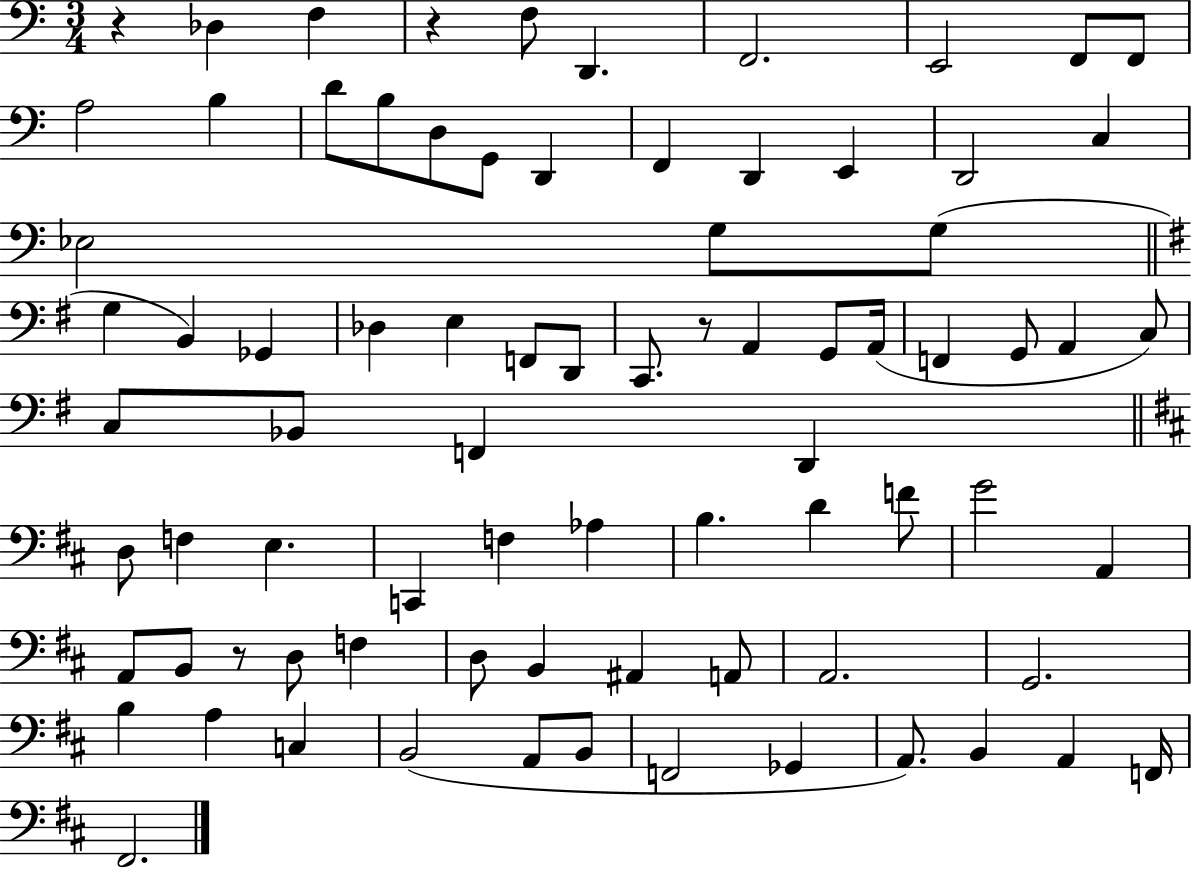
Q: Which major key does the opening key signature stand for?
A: C major